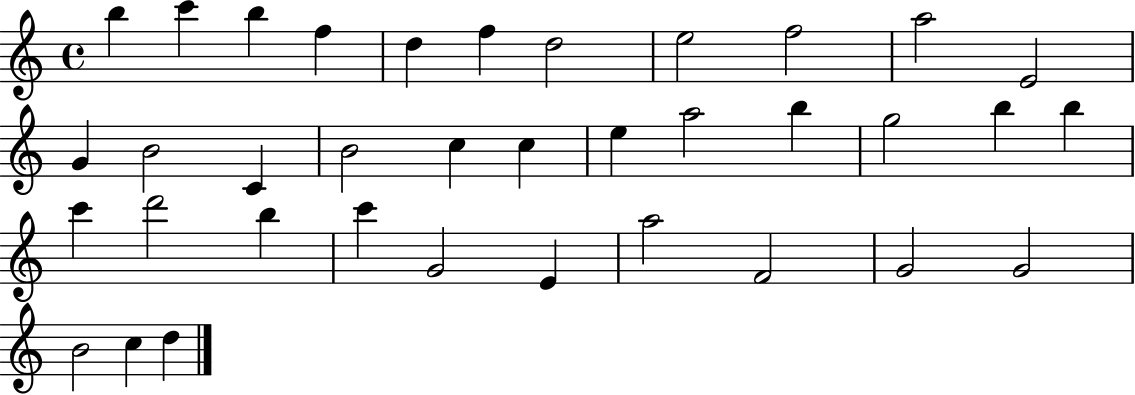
X:1
T:
M:C
L:1/8
K:C
b2 c'2 b2 f2 | d2 f2 d4 | e4 f4 | a4 E4 |
G2 B4 C2 | B4 c2 c2 | e2 a4 b2 | g4 b2 b2 |
c'2 d'4 b2 | c'2 G4 E2 | a4 F4 | G4 G4 |
B4 c2 d2 |]